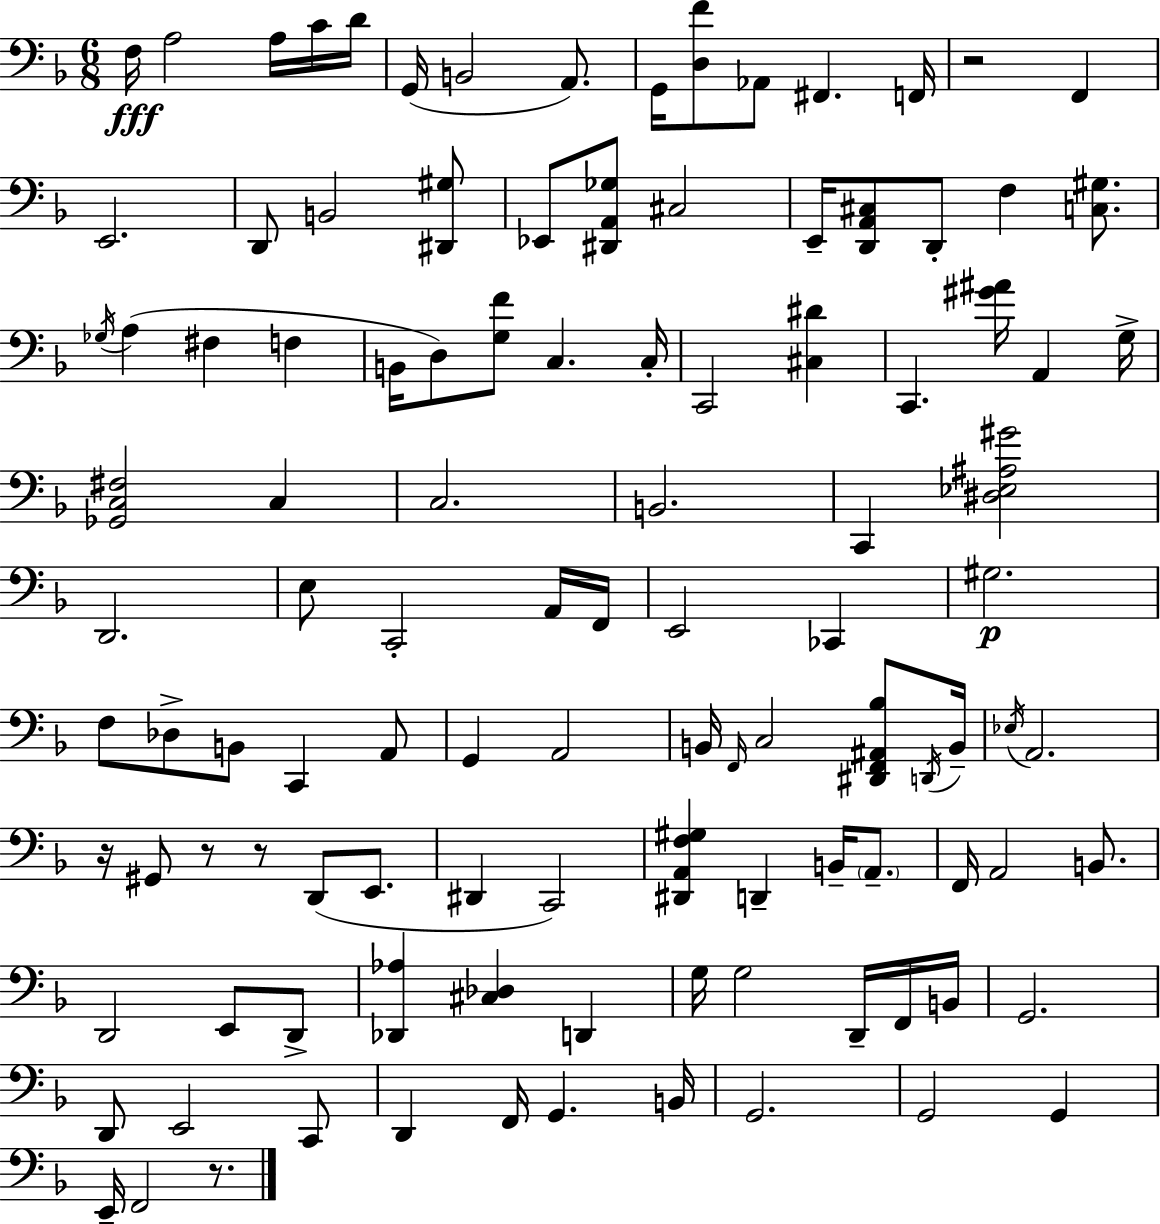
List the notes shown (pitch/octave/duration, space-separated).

F3/s A3/h A3/s C4/s D4/s G2/s B2/h A2/e. G2/s [D3,F4]/e Ab2/e F#2/q. F2/s R/h F2/q E2/h. D2/e B2/h [D#2,G#3]/e Eb2/e [D#2,A2,Gb3]/e C#3/h E2/s [D2,A2,C#3]/e D2/e F3/q [C3,G#3]/e. {Gb3/s} A3/q F#3/q F3/q B2/s D3/e [G3,F4]/e C3/q. C3/s C2/h [C#3,D#4]/q C2/q. [G#4,A#4]/s A2/q G3/s [Gb2,C3,F#3]/h C3/q C3/h. B2/h. C2/q [D#3,Eb3,A#3,G#4]/h D2/h. E3/e C2/h A2/s F2/s E2/h Cb2/q G#3/h. F3/e Db3/e B2/e C2/q A2/e G2/q A2/h B2/s {F2/s} C3/h [D#2,F2,A#2,Bb3]/e {D2/s} B2/s {Eb3/s} A2/h. R/s G#2/e R/e R/e D2/e E2/e. D#2/q C2/h [D#2,A2,F3,G#3]/q D2/q B2/s A2/e. F2/s A2/h B2/e. D2/h E2/e D2/e [Db2,Ab3]/q [C#3,Db3]/q D2/q G3/s G3/h D2/s F2/s B2/s G2/h. D2/e E2/h C2/e D2/q F2/s G2/q. B2/s G2/h. G2/h G2/q E2/s F2/h R/e.